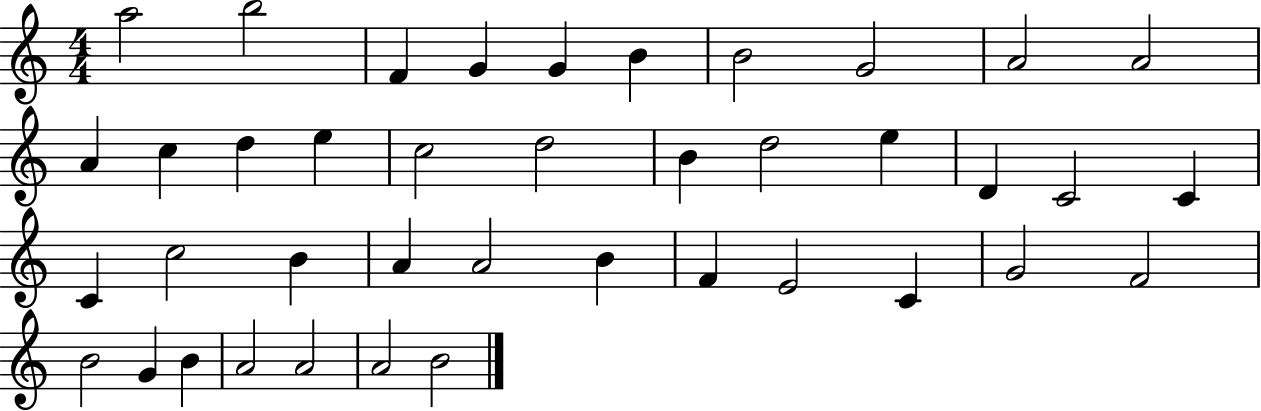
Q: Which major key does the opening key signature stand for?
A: C major